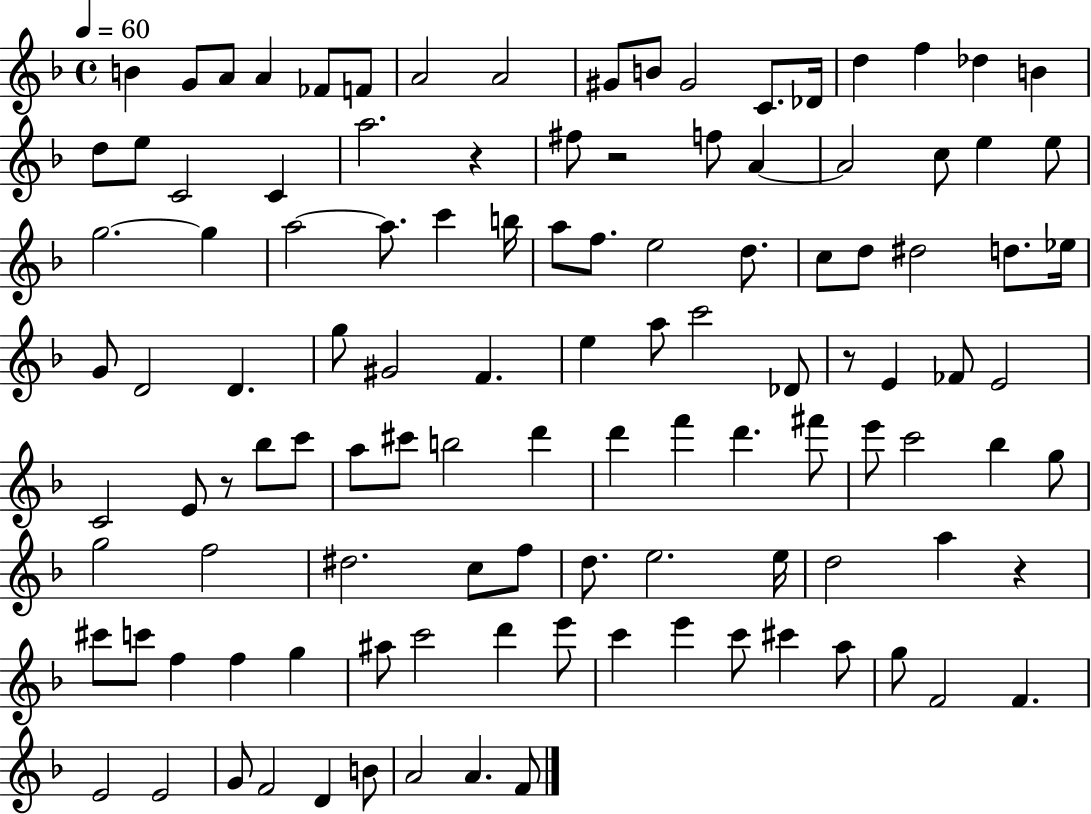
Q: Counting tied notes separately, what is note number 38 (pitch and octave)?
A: E5